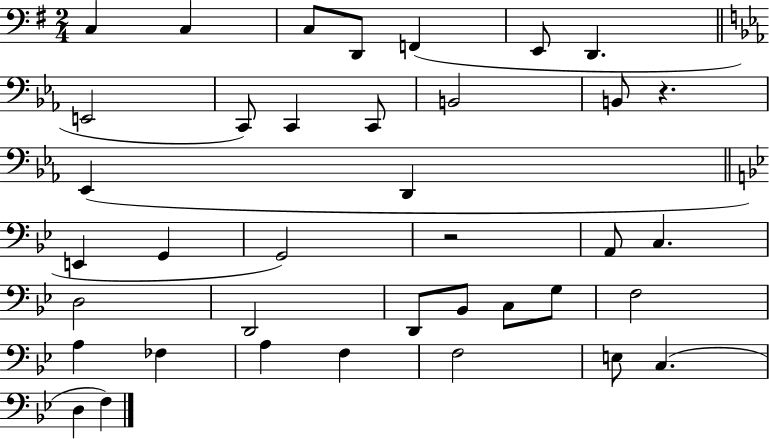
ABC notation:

X:1
T:
M:2/4
L:1/8
K:G clef=bass
C,2 C,2 | C, D,, (=F,,2 | E,, D,,3 ||
K:Cm clef=bass
=E,,4 | C,,) C,,2 C,, | =B,,4 | =B,, z3 |
(E,,2 D,,2 ||
K:Bb clef=bass
=E,,2 G,,2 | G,,4) | z4 | A,, C,3 |
D,4 | D,,4 | D,, B,, C, G, | F,4 |
A,2 _F,2 | A,2 F,2 | F,4 | =E, (C,3 |
D,2 F,2) |]